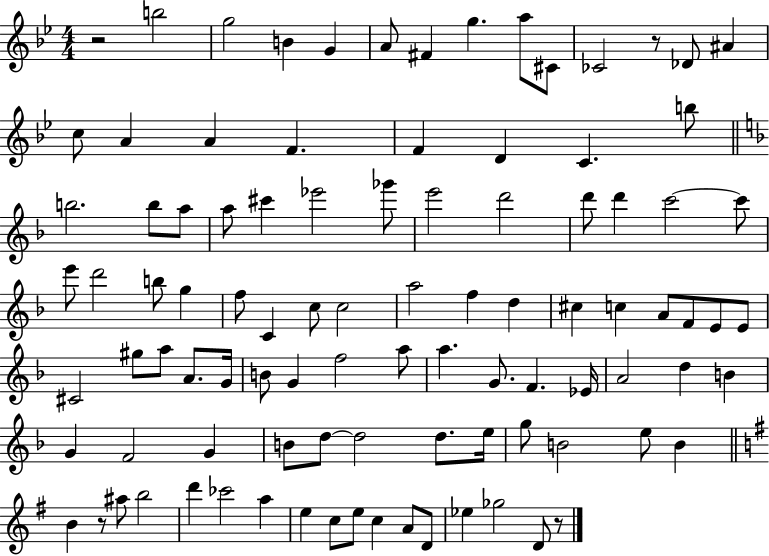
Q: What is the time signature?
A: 4/4